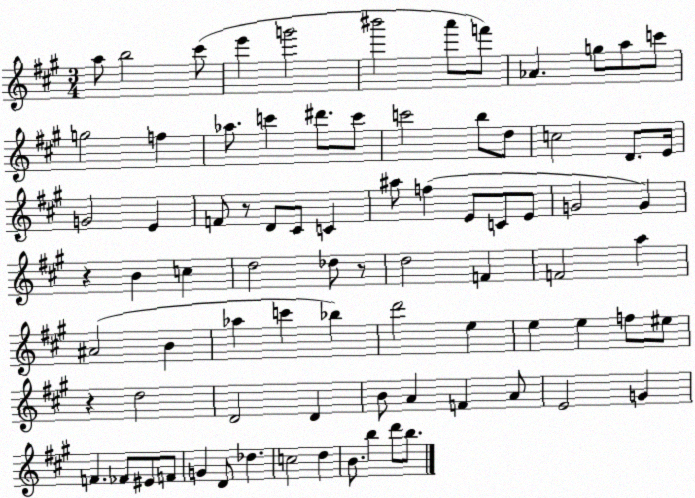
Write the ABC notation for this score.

X:1
T:
M:3/4
L:1/8
K:A
a b4 (c' | e'2 =g'4 | ^b'4 a' =f') | _A3 =g =a =c' |
=g4 =f2 | _a3/2 =c'2 ^d'3/2 =c' | =c'4 b d | =c4 D3/2 E/2 |
=G4 E2 | =F z D C =C2 | ^a (=f2 E =C E | =G4 =G2) |
z2 B2 =c2 | d4 _d z | d4 =F2 | =F4 a2 |
(^A4 B2 | _a2 =c'2 _b2) | d'4 e2 | e2 e2 =f ^e |
z2 d4 | D4 D2 | B A2 =F2 A | E4 =G2 |
=F3 _F ^E =F | =G2 D _d3 | =c4 d2 | B3/2 b2 d' b3/2 |]